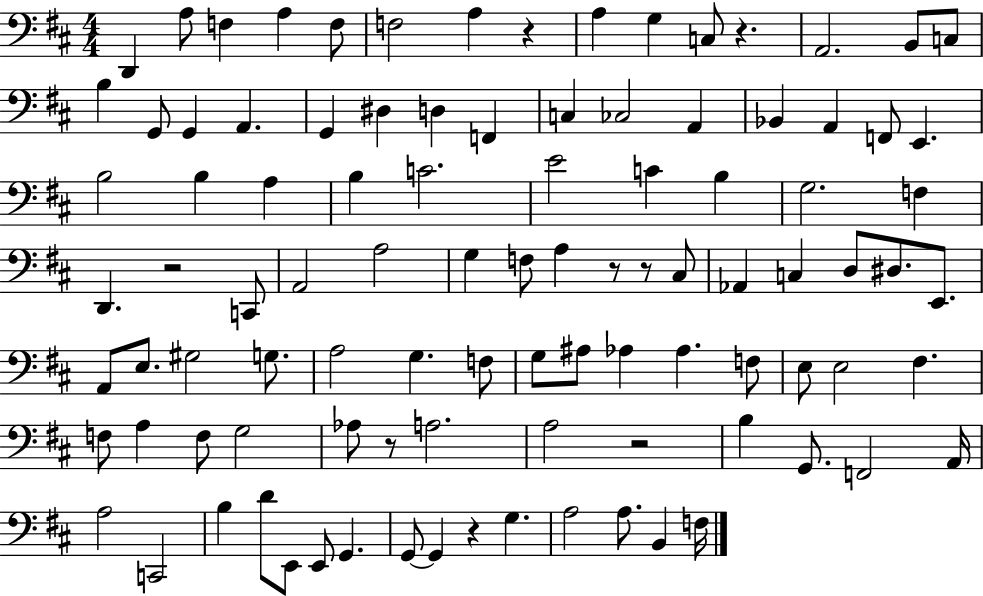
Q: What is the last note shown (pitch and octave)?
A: F3